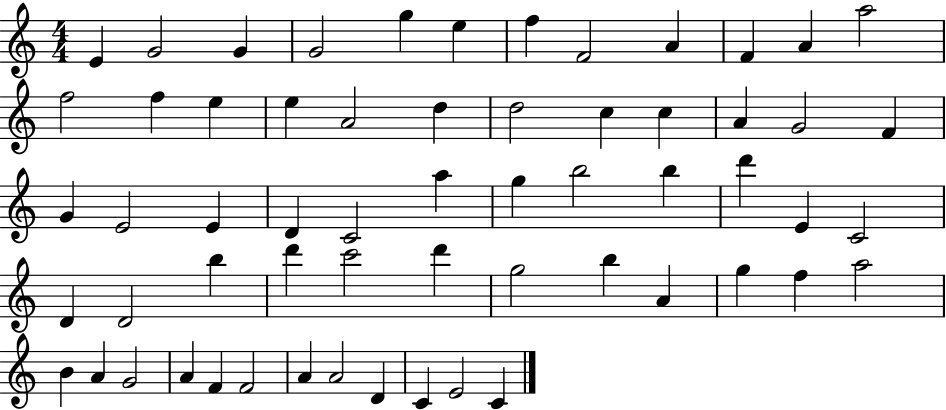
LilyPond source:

{
  \clef treble
  \numericTimeSignature
  \time 4/4
  \key c \major
  e'4 g'2 g'4 | g'2 g''4 e''4 | f''4 f'2 a'4 | f'4 a'4 a''2 | \break f''2 f''4 e''4 | e''4 a'2 d''4 | d''2 c''4 c''4 | a'4 g'2 f'4 | \break g'4 e'2 e'4 | d'4 c'2 a''4 | g''4 b''2 b''4 | d'''4 e'4 c'2 | \break d'4 d'2 b''4 | d'''4 c'''2 d'''4 | g''2 b''4 a'4 | g''4 f''4 a''2 | \break b'4 a'4 g'2 | a'4 f'4 f'2 | a'4 a'2 d'4 | c'4 e'2 c'4 | \break \bar "|."
}